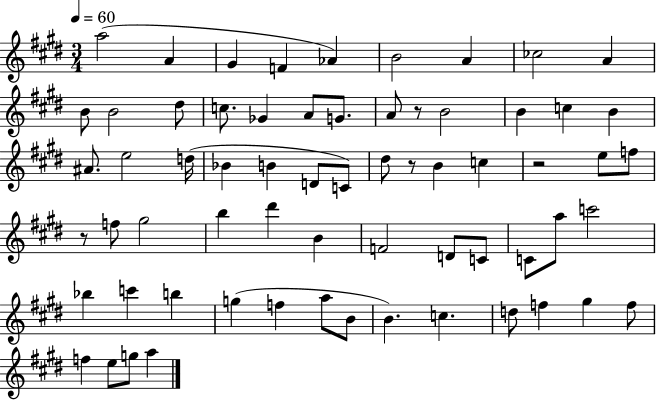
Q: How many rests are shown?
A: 4